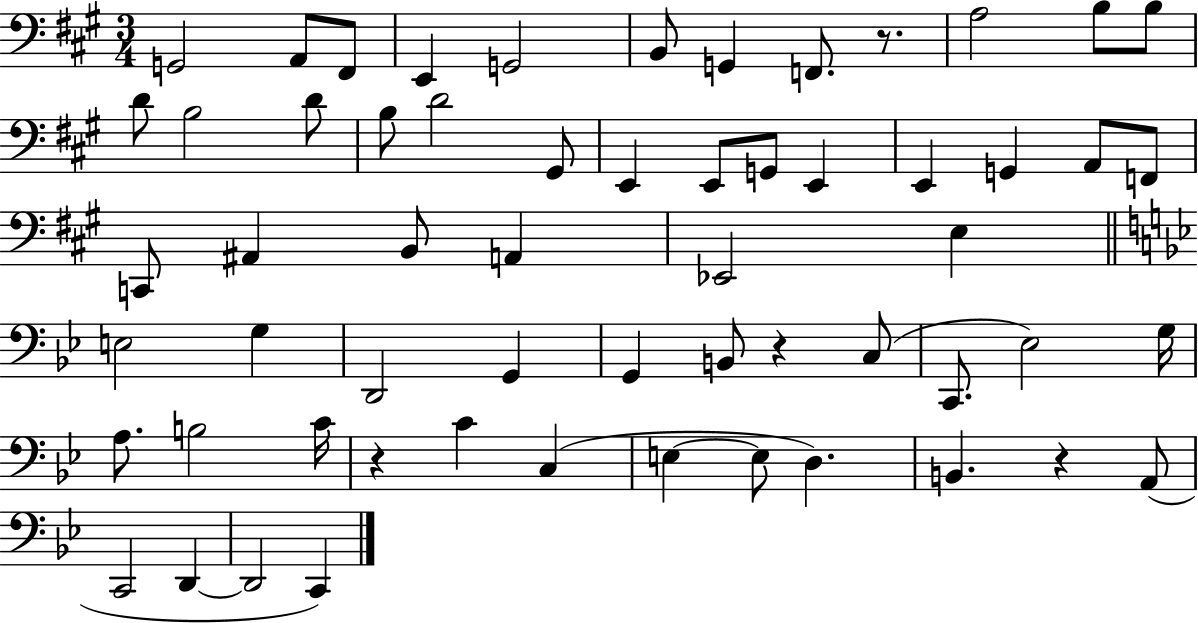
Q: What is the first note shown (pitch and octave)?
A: G2